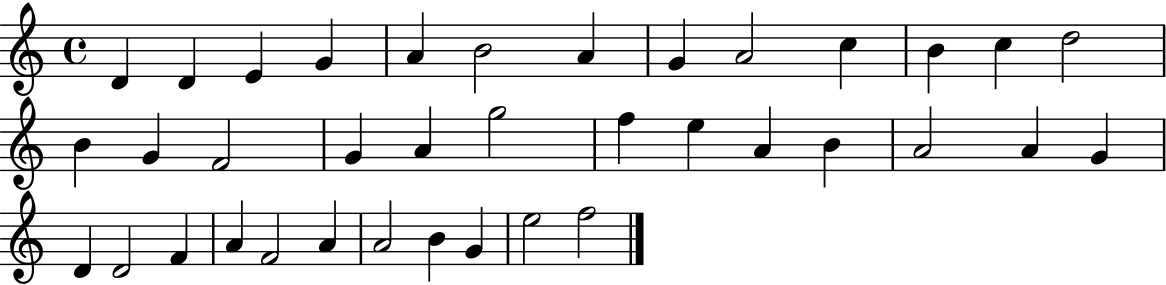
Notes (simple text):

D4/q D4/q E4/q G4/q A4/q B4/h A4/q G4/q A4/h C5/q B4/q C5/q D5/h B4/q G4/q F4/h G4/q A4/q G5/h F5/q E5/q A4/q B4/q A4/h A4/q G4/q D4/q D4/h F4/q A4/q F4/h A4/q A4/h B4/q G4/q E5/h F5/h